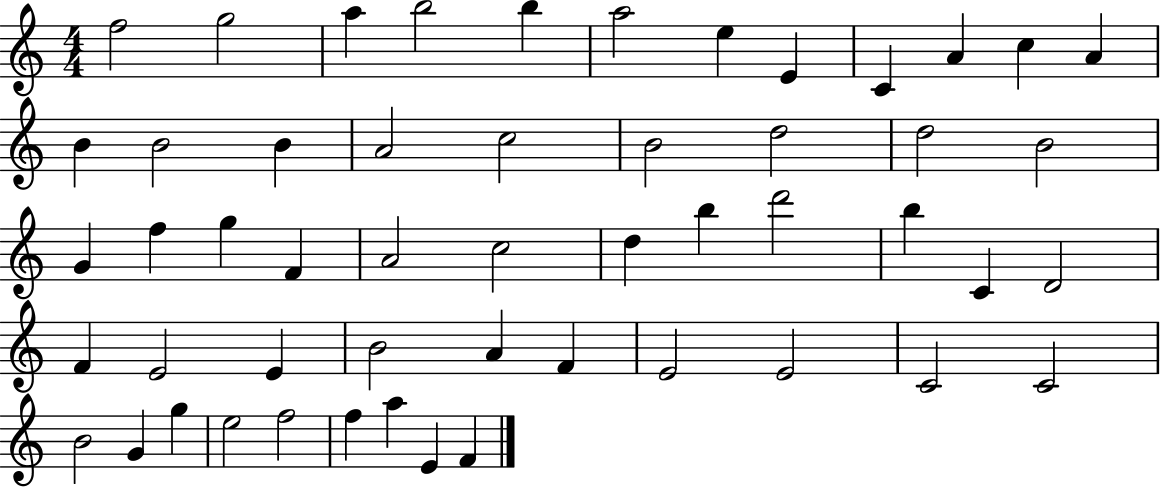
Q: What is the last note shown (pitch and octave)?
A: F4